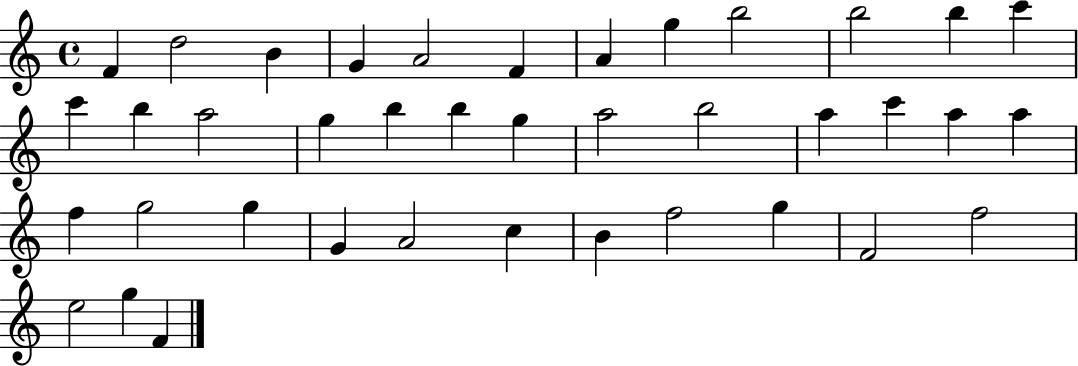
{
  \clef treble
  \time 4/4
  \defaultTimeSignature
  \key c \major
  f'4 d''2 b'4 | g'4 a'2 f'4 | a'4 g''4 b''2 | b''2 b''4 c'''4 | \break c'''4 b''4 a''2 | g''4 b''4 b''4 g''4 | a''2 b''2 | a''4 c'''4 a''4 a''4 | \break f''4 g''2 g''4 | g'4 a'2 c''4 | b'4 f''2 g''4 | f'2 f''2 | \break e''2 g''4 f'4 | \bar "|."
}